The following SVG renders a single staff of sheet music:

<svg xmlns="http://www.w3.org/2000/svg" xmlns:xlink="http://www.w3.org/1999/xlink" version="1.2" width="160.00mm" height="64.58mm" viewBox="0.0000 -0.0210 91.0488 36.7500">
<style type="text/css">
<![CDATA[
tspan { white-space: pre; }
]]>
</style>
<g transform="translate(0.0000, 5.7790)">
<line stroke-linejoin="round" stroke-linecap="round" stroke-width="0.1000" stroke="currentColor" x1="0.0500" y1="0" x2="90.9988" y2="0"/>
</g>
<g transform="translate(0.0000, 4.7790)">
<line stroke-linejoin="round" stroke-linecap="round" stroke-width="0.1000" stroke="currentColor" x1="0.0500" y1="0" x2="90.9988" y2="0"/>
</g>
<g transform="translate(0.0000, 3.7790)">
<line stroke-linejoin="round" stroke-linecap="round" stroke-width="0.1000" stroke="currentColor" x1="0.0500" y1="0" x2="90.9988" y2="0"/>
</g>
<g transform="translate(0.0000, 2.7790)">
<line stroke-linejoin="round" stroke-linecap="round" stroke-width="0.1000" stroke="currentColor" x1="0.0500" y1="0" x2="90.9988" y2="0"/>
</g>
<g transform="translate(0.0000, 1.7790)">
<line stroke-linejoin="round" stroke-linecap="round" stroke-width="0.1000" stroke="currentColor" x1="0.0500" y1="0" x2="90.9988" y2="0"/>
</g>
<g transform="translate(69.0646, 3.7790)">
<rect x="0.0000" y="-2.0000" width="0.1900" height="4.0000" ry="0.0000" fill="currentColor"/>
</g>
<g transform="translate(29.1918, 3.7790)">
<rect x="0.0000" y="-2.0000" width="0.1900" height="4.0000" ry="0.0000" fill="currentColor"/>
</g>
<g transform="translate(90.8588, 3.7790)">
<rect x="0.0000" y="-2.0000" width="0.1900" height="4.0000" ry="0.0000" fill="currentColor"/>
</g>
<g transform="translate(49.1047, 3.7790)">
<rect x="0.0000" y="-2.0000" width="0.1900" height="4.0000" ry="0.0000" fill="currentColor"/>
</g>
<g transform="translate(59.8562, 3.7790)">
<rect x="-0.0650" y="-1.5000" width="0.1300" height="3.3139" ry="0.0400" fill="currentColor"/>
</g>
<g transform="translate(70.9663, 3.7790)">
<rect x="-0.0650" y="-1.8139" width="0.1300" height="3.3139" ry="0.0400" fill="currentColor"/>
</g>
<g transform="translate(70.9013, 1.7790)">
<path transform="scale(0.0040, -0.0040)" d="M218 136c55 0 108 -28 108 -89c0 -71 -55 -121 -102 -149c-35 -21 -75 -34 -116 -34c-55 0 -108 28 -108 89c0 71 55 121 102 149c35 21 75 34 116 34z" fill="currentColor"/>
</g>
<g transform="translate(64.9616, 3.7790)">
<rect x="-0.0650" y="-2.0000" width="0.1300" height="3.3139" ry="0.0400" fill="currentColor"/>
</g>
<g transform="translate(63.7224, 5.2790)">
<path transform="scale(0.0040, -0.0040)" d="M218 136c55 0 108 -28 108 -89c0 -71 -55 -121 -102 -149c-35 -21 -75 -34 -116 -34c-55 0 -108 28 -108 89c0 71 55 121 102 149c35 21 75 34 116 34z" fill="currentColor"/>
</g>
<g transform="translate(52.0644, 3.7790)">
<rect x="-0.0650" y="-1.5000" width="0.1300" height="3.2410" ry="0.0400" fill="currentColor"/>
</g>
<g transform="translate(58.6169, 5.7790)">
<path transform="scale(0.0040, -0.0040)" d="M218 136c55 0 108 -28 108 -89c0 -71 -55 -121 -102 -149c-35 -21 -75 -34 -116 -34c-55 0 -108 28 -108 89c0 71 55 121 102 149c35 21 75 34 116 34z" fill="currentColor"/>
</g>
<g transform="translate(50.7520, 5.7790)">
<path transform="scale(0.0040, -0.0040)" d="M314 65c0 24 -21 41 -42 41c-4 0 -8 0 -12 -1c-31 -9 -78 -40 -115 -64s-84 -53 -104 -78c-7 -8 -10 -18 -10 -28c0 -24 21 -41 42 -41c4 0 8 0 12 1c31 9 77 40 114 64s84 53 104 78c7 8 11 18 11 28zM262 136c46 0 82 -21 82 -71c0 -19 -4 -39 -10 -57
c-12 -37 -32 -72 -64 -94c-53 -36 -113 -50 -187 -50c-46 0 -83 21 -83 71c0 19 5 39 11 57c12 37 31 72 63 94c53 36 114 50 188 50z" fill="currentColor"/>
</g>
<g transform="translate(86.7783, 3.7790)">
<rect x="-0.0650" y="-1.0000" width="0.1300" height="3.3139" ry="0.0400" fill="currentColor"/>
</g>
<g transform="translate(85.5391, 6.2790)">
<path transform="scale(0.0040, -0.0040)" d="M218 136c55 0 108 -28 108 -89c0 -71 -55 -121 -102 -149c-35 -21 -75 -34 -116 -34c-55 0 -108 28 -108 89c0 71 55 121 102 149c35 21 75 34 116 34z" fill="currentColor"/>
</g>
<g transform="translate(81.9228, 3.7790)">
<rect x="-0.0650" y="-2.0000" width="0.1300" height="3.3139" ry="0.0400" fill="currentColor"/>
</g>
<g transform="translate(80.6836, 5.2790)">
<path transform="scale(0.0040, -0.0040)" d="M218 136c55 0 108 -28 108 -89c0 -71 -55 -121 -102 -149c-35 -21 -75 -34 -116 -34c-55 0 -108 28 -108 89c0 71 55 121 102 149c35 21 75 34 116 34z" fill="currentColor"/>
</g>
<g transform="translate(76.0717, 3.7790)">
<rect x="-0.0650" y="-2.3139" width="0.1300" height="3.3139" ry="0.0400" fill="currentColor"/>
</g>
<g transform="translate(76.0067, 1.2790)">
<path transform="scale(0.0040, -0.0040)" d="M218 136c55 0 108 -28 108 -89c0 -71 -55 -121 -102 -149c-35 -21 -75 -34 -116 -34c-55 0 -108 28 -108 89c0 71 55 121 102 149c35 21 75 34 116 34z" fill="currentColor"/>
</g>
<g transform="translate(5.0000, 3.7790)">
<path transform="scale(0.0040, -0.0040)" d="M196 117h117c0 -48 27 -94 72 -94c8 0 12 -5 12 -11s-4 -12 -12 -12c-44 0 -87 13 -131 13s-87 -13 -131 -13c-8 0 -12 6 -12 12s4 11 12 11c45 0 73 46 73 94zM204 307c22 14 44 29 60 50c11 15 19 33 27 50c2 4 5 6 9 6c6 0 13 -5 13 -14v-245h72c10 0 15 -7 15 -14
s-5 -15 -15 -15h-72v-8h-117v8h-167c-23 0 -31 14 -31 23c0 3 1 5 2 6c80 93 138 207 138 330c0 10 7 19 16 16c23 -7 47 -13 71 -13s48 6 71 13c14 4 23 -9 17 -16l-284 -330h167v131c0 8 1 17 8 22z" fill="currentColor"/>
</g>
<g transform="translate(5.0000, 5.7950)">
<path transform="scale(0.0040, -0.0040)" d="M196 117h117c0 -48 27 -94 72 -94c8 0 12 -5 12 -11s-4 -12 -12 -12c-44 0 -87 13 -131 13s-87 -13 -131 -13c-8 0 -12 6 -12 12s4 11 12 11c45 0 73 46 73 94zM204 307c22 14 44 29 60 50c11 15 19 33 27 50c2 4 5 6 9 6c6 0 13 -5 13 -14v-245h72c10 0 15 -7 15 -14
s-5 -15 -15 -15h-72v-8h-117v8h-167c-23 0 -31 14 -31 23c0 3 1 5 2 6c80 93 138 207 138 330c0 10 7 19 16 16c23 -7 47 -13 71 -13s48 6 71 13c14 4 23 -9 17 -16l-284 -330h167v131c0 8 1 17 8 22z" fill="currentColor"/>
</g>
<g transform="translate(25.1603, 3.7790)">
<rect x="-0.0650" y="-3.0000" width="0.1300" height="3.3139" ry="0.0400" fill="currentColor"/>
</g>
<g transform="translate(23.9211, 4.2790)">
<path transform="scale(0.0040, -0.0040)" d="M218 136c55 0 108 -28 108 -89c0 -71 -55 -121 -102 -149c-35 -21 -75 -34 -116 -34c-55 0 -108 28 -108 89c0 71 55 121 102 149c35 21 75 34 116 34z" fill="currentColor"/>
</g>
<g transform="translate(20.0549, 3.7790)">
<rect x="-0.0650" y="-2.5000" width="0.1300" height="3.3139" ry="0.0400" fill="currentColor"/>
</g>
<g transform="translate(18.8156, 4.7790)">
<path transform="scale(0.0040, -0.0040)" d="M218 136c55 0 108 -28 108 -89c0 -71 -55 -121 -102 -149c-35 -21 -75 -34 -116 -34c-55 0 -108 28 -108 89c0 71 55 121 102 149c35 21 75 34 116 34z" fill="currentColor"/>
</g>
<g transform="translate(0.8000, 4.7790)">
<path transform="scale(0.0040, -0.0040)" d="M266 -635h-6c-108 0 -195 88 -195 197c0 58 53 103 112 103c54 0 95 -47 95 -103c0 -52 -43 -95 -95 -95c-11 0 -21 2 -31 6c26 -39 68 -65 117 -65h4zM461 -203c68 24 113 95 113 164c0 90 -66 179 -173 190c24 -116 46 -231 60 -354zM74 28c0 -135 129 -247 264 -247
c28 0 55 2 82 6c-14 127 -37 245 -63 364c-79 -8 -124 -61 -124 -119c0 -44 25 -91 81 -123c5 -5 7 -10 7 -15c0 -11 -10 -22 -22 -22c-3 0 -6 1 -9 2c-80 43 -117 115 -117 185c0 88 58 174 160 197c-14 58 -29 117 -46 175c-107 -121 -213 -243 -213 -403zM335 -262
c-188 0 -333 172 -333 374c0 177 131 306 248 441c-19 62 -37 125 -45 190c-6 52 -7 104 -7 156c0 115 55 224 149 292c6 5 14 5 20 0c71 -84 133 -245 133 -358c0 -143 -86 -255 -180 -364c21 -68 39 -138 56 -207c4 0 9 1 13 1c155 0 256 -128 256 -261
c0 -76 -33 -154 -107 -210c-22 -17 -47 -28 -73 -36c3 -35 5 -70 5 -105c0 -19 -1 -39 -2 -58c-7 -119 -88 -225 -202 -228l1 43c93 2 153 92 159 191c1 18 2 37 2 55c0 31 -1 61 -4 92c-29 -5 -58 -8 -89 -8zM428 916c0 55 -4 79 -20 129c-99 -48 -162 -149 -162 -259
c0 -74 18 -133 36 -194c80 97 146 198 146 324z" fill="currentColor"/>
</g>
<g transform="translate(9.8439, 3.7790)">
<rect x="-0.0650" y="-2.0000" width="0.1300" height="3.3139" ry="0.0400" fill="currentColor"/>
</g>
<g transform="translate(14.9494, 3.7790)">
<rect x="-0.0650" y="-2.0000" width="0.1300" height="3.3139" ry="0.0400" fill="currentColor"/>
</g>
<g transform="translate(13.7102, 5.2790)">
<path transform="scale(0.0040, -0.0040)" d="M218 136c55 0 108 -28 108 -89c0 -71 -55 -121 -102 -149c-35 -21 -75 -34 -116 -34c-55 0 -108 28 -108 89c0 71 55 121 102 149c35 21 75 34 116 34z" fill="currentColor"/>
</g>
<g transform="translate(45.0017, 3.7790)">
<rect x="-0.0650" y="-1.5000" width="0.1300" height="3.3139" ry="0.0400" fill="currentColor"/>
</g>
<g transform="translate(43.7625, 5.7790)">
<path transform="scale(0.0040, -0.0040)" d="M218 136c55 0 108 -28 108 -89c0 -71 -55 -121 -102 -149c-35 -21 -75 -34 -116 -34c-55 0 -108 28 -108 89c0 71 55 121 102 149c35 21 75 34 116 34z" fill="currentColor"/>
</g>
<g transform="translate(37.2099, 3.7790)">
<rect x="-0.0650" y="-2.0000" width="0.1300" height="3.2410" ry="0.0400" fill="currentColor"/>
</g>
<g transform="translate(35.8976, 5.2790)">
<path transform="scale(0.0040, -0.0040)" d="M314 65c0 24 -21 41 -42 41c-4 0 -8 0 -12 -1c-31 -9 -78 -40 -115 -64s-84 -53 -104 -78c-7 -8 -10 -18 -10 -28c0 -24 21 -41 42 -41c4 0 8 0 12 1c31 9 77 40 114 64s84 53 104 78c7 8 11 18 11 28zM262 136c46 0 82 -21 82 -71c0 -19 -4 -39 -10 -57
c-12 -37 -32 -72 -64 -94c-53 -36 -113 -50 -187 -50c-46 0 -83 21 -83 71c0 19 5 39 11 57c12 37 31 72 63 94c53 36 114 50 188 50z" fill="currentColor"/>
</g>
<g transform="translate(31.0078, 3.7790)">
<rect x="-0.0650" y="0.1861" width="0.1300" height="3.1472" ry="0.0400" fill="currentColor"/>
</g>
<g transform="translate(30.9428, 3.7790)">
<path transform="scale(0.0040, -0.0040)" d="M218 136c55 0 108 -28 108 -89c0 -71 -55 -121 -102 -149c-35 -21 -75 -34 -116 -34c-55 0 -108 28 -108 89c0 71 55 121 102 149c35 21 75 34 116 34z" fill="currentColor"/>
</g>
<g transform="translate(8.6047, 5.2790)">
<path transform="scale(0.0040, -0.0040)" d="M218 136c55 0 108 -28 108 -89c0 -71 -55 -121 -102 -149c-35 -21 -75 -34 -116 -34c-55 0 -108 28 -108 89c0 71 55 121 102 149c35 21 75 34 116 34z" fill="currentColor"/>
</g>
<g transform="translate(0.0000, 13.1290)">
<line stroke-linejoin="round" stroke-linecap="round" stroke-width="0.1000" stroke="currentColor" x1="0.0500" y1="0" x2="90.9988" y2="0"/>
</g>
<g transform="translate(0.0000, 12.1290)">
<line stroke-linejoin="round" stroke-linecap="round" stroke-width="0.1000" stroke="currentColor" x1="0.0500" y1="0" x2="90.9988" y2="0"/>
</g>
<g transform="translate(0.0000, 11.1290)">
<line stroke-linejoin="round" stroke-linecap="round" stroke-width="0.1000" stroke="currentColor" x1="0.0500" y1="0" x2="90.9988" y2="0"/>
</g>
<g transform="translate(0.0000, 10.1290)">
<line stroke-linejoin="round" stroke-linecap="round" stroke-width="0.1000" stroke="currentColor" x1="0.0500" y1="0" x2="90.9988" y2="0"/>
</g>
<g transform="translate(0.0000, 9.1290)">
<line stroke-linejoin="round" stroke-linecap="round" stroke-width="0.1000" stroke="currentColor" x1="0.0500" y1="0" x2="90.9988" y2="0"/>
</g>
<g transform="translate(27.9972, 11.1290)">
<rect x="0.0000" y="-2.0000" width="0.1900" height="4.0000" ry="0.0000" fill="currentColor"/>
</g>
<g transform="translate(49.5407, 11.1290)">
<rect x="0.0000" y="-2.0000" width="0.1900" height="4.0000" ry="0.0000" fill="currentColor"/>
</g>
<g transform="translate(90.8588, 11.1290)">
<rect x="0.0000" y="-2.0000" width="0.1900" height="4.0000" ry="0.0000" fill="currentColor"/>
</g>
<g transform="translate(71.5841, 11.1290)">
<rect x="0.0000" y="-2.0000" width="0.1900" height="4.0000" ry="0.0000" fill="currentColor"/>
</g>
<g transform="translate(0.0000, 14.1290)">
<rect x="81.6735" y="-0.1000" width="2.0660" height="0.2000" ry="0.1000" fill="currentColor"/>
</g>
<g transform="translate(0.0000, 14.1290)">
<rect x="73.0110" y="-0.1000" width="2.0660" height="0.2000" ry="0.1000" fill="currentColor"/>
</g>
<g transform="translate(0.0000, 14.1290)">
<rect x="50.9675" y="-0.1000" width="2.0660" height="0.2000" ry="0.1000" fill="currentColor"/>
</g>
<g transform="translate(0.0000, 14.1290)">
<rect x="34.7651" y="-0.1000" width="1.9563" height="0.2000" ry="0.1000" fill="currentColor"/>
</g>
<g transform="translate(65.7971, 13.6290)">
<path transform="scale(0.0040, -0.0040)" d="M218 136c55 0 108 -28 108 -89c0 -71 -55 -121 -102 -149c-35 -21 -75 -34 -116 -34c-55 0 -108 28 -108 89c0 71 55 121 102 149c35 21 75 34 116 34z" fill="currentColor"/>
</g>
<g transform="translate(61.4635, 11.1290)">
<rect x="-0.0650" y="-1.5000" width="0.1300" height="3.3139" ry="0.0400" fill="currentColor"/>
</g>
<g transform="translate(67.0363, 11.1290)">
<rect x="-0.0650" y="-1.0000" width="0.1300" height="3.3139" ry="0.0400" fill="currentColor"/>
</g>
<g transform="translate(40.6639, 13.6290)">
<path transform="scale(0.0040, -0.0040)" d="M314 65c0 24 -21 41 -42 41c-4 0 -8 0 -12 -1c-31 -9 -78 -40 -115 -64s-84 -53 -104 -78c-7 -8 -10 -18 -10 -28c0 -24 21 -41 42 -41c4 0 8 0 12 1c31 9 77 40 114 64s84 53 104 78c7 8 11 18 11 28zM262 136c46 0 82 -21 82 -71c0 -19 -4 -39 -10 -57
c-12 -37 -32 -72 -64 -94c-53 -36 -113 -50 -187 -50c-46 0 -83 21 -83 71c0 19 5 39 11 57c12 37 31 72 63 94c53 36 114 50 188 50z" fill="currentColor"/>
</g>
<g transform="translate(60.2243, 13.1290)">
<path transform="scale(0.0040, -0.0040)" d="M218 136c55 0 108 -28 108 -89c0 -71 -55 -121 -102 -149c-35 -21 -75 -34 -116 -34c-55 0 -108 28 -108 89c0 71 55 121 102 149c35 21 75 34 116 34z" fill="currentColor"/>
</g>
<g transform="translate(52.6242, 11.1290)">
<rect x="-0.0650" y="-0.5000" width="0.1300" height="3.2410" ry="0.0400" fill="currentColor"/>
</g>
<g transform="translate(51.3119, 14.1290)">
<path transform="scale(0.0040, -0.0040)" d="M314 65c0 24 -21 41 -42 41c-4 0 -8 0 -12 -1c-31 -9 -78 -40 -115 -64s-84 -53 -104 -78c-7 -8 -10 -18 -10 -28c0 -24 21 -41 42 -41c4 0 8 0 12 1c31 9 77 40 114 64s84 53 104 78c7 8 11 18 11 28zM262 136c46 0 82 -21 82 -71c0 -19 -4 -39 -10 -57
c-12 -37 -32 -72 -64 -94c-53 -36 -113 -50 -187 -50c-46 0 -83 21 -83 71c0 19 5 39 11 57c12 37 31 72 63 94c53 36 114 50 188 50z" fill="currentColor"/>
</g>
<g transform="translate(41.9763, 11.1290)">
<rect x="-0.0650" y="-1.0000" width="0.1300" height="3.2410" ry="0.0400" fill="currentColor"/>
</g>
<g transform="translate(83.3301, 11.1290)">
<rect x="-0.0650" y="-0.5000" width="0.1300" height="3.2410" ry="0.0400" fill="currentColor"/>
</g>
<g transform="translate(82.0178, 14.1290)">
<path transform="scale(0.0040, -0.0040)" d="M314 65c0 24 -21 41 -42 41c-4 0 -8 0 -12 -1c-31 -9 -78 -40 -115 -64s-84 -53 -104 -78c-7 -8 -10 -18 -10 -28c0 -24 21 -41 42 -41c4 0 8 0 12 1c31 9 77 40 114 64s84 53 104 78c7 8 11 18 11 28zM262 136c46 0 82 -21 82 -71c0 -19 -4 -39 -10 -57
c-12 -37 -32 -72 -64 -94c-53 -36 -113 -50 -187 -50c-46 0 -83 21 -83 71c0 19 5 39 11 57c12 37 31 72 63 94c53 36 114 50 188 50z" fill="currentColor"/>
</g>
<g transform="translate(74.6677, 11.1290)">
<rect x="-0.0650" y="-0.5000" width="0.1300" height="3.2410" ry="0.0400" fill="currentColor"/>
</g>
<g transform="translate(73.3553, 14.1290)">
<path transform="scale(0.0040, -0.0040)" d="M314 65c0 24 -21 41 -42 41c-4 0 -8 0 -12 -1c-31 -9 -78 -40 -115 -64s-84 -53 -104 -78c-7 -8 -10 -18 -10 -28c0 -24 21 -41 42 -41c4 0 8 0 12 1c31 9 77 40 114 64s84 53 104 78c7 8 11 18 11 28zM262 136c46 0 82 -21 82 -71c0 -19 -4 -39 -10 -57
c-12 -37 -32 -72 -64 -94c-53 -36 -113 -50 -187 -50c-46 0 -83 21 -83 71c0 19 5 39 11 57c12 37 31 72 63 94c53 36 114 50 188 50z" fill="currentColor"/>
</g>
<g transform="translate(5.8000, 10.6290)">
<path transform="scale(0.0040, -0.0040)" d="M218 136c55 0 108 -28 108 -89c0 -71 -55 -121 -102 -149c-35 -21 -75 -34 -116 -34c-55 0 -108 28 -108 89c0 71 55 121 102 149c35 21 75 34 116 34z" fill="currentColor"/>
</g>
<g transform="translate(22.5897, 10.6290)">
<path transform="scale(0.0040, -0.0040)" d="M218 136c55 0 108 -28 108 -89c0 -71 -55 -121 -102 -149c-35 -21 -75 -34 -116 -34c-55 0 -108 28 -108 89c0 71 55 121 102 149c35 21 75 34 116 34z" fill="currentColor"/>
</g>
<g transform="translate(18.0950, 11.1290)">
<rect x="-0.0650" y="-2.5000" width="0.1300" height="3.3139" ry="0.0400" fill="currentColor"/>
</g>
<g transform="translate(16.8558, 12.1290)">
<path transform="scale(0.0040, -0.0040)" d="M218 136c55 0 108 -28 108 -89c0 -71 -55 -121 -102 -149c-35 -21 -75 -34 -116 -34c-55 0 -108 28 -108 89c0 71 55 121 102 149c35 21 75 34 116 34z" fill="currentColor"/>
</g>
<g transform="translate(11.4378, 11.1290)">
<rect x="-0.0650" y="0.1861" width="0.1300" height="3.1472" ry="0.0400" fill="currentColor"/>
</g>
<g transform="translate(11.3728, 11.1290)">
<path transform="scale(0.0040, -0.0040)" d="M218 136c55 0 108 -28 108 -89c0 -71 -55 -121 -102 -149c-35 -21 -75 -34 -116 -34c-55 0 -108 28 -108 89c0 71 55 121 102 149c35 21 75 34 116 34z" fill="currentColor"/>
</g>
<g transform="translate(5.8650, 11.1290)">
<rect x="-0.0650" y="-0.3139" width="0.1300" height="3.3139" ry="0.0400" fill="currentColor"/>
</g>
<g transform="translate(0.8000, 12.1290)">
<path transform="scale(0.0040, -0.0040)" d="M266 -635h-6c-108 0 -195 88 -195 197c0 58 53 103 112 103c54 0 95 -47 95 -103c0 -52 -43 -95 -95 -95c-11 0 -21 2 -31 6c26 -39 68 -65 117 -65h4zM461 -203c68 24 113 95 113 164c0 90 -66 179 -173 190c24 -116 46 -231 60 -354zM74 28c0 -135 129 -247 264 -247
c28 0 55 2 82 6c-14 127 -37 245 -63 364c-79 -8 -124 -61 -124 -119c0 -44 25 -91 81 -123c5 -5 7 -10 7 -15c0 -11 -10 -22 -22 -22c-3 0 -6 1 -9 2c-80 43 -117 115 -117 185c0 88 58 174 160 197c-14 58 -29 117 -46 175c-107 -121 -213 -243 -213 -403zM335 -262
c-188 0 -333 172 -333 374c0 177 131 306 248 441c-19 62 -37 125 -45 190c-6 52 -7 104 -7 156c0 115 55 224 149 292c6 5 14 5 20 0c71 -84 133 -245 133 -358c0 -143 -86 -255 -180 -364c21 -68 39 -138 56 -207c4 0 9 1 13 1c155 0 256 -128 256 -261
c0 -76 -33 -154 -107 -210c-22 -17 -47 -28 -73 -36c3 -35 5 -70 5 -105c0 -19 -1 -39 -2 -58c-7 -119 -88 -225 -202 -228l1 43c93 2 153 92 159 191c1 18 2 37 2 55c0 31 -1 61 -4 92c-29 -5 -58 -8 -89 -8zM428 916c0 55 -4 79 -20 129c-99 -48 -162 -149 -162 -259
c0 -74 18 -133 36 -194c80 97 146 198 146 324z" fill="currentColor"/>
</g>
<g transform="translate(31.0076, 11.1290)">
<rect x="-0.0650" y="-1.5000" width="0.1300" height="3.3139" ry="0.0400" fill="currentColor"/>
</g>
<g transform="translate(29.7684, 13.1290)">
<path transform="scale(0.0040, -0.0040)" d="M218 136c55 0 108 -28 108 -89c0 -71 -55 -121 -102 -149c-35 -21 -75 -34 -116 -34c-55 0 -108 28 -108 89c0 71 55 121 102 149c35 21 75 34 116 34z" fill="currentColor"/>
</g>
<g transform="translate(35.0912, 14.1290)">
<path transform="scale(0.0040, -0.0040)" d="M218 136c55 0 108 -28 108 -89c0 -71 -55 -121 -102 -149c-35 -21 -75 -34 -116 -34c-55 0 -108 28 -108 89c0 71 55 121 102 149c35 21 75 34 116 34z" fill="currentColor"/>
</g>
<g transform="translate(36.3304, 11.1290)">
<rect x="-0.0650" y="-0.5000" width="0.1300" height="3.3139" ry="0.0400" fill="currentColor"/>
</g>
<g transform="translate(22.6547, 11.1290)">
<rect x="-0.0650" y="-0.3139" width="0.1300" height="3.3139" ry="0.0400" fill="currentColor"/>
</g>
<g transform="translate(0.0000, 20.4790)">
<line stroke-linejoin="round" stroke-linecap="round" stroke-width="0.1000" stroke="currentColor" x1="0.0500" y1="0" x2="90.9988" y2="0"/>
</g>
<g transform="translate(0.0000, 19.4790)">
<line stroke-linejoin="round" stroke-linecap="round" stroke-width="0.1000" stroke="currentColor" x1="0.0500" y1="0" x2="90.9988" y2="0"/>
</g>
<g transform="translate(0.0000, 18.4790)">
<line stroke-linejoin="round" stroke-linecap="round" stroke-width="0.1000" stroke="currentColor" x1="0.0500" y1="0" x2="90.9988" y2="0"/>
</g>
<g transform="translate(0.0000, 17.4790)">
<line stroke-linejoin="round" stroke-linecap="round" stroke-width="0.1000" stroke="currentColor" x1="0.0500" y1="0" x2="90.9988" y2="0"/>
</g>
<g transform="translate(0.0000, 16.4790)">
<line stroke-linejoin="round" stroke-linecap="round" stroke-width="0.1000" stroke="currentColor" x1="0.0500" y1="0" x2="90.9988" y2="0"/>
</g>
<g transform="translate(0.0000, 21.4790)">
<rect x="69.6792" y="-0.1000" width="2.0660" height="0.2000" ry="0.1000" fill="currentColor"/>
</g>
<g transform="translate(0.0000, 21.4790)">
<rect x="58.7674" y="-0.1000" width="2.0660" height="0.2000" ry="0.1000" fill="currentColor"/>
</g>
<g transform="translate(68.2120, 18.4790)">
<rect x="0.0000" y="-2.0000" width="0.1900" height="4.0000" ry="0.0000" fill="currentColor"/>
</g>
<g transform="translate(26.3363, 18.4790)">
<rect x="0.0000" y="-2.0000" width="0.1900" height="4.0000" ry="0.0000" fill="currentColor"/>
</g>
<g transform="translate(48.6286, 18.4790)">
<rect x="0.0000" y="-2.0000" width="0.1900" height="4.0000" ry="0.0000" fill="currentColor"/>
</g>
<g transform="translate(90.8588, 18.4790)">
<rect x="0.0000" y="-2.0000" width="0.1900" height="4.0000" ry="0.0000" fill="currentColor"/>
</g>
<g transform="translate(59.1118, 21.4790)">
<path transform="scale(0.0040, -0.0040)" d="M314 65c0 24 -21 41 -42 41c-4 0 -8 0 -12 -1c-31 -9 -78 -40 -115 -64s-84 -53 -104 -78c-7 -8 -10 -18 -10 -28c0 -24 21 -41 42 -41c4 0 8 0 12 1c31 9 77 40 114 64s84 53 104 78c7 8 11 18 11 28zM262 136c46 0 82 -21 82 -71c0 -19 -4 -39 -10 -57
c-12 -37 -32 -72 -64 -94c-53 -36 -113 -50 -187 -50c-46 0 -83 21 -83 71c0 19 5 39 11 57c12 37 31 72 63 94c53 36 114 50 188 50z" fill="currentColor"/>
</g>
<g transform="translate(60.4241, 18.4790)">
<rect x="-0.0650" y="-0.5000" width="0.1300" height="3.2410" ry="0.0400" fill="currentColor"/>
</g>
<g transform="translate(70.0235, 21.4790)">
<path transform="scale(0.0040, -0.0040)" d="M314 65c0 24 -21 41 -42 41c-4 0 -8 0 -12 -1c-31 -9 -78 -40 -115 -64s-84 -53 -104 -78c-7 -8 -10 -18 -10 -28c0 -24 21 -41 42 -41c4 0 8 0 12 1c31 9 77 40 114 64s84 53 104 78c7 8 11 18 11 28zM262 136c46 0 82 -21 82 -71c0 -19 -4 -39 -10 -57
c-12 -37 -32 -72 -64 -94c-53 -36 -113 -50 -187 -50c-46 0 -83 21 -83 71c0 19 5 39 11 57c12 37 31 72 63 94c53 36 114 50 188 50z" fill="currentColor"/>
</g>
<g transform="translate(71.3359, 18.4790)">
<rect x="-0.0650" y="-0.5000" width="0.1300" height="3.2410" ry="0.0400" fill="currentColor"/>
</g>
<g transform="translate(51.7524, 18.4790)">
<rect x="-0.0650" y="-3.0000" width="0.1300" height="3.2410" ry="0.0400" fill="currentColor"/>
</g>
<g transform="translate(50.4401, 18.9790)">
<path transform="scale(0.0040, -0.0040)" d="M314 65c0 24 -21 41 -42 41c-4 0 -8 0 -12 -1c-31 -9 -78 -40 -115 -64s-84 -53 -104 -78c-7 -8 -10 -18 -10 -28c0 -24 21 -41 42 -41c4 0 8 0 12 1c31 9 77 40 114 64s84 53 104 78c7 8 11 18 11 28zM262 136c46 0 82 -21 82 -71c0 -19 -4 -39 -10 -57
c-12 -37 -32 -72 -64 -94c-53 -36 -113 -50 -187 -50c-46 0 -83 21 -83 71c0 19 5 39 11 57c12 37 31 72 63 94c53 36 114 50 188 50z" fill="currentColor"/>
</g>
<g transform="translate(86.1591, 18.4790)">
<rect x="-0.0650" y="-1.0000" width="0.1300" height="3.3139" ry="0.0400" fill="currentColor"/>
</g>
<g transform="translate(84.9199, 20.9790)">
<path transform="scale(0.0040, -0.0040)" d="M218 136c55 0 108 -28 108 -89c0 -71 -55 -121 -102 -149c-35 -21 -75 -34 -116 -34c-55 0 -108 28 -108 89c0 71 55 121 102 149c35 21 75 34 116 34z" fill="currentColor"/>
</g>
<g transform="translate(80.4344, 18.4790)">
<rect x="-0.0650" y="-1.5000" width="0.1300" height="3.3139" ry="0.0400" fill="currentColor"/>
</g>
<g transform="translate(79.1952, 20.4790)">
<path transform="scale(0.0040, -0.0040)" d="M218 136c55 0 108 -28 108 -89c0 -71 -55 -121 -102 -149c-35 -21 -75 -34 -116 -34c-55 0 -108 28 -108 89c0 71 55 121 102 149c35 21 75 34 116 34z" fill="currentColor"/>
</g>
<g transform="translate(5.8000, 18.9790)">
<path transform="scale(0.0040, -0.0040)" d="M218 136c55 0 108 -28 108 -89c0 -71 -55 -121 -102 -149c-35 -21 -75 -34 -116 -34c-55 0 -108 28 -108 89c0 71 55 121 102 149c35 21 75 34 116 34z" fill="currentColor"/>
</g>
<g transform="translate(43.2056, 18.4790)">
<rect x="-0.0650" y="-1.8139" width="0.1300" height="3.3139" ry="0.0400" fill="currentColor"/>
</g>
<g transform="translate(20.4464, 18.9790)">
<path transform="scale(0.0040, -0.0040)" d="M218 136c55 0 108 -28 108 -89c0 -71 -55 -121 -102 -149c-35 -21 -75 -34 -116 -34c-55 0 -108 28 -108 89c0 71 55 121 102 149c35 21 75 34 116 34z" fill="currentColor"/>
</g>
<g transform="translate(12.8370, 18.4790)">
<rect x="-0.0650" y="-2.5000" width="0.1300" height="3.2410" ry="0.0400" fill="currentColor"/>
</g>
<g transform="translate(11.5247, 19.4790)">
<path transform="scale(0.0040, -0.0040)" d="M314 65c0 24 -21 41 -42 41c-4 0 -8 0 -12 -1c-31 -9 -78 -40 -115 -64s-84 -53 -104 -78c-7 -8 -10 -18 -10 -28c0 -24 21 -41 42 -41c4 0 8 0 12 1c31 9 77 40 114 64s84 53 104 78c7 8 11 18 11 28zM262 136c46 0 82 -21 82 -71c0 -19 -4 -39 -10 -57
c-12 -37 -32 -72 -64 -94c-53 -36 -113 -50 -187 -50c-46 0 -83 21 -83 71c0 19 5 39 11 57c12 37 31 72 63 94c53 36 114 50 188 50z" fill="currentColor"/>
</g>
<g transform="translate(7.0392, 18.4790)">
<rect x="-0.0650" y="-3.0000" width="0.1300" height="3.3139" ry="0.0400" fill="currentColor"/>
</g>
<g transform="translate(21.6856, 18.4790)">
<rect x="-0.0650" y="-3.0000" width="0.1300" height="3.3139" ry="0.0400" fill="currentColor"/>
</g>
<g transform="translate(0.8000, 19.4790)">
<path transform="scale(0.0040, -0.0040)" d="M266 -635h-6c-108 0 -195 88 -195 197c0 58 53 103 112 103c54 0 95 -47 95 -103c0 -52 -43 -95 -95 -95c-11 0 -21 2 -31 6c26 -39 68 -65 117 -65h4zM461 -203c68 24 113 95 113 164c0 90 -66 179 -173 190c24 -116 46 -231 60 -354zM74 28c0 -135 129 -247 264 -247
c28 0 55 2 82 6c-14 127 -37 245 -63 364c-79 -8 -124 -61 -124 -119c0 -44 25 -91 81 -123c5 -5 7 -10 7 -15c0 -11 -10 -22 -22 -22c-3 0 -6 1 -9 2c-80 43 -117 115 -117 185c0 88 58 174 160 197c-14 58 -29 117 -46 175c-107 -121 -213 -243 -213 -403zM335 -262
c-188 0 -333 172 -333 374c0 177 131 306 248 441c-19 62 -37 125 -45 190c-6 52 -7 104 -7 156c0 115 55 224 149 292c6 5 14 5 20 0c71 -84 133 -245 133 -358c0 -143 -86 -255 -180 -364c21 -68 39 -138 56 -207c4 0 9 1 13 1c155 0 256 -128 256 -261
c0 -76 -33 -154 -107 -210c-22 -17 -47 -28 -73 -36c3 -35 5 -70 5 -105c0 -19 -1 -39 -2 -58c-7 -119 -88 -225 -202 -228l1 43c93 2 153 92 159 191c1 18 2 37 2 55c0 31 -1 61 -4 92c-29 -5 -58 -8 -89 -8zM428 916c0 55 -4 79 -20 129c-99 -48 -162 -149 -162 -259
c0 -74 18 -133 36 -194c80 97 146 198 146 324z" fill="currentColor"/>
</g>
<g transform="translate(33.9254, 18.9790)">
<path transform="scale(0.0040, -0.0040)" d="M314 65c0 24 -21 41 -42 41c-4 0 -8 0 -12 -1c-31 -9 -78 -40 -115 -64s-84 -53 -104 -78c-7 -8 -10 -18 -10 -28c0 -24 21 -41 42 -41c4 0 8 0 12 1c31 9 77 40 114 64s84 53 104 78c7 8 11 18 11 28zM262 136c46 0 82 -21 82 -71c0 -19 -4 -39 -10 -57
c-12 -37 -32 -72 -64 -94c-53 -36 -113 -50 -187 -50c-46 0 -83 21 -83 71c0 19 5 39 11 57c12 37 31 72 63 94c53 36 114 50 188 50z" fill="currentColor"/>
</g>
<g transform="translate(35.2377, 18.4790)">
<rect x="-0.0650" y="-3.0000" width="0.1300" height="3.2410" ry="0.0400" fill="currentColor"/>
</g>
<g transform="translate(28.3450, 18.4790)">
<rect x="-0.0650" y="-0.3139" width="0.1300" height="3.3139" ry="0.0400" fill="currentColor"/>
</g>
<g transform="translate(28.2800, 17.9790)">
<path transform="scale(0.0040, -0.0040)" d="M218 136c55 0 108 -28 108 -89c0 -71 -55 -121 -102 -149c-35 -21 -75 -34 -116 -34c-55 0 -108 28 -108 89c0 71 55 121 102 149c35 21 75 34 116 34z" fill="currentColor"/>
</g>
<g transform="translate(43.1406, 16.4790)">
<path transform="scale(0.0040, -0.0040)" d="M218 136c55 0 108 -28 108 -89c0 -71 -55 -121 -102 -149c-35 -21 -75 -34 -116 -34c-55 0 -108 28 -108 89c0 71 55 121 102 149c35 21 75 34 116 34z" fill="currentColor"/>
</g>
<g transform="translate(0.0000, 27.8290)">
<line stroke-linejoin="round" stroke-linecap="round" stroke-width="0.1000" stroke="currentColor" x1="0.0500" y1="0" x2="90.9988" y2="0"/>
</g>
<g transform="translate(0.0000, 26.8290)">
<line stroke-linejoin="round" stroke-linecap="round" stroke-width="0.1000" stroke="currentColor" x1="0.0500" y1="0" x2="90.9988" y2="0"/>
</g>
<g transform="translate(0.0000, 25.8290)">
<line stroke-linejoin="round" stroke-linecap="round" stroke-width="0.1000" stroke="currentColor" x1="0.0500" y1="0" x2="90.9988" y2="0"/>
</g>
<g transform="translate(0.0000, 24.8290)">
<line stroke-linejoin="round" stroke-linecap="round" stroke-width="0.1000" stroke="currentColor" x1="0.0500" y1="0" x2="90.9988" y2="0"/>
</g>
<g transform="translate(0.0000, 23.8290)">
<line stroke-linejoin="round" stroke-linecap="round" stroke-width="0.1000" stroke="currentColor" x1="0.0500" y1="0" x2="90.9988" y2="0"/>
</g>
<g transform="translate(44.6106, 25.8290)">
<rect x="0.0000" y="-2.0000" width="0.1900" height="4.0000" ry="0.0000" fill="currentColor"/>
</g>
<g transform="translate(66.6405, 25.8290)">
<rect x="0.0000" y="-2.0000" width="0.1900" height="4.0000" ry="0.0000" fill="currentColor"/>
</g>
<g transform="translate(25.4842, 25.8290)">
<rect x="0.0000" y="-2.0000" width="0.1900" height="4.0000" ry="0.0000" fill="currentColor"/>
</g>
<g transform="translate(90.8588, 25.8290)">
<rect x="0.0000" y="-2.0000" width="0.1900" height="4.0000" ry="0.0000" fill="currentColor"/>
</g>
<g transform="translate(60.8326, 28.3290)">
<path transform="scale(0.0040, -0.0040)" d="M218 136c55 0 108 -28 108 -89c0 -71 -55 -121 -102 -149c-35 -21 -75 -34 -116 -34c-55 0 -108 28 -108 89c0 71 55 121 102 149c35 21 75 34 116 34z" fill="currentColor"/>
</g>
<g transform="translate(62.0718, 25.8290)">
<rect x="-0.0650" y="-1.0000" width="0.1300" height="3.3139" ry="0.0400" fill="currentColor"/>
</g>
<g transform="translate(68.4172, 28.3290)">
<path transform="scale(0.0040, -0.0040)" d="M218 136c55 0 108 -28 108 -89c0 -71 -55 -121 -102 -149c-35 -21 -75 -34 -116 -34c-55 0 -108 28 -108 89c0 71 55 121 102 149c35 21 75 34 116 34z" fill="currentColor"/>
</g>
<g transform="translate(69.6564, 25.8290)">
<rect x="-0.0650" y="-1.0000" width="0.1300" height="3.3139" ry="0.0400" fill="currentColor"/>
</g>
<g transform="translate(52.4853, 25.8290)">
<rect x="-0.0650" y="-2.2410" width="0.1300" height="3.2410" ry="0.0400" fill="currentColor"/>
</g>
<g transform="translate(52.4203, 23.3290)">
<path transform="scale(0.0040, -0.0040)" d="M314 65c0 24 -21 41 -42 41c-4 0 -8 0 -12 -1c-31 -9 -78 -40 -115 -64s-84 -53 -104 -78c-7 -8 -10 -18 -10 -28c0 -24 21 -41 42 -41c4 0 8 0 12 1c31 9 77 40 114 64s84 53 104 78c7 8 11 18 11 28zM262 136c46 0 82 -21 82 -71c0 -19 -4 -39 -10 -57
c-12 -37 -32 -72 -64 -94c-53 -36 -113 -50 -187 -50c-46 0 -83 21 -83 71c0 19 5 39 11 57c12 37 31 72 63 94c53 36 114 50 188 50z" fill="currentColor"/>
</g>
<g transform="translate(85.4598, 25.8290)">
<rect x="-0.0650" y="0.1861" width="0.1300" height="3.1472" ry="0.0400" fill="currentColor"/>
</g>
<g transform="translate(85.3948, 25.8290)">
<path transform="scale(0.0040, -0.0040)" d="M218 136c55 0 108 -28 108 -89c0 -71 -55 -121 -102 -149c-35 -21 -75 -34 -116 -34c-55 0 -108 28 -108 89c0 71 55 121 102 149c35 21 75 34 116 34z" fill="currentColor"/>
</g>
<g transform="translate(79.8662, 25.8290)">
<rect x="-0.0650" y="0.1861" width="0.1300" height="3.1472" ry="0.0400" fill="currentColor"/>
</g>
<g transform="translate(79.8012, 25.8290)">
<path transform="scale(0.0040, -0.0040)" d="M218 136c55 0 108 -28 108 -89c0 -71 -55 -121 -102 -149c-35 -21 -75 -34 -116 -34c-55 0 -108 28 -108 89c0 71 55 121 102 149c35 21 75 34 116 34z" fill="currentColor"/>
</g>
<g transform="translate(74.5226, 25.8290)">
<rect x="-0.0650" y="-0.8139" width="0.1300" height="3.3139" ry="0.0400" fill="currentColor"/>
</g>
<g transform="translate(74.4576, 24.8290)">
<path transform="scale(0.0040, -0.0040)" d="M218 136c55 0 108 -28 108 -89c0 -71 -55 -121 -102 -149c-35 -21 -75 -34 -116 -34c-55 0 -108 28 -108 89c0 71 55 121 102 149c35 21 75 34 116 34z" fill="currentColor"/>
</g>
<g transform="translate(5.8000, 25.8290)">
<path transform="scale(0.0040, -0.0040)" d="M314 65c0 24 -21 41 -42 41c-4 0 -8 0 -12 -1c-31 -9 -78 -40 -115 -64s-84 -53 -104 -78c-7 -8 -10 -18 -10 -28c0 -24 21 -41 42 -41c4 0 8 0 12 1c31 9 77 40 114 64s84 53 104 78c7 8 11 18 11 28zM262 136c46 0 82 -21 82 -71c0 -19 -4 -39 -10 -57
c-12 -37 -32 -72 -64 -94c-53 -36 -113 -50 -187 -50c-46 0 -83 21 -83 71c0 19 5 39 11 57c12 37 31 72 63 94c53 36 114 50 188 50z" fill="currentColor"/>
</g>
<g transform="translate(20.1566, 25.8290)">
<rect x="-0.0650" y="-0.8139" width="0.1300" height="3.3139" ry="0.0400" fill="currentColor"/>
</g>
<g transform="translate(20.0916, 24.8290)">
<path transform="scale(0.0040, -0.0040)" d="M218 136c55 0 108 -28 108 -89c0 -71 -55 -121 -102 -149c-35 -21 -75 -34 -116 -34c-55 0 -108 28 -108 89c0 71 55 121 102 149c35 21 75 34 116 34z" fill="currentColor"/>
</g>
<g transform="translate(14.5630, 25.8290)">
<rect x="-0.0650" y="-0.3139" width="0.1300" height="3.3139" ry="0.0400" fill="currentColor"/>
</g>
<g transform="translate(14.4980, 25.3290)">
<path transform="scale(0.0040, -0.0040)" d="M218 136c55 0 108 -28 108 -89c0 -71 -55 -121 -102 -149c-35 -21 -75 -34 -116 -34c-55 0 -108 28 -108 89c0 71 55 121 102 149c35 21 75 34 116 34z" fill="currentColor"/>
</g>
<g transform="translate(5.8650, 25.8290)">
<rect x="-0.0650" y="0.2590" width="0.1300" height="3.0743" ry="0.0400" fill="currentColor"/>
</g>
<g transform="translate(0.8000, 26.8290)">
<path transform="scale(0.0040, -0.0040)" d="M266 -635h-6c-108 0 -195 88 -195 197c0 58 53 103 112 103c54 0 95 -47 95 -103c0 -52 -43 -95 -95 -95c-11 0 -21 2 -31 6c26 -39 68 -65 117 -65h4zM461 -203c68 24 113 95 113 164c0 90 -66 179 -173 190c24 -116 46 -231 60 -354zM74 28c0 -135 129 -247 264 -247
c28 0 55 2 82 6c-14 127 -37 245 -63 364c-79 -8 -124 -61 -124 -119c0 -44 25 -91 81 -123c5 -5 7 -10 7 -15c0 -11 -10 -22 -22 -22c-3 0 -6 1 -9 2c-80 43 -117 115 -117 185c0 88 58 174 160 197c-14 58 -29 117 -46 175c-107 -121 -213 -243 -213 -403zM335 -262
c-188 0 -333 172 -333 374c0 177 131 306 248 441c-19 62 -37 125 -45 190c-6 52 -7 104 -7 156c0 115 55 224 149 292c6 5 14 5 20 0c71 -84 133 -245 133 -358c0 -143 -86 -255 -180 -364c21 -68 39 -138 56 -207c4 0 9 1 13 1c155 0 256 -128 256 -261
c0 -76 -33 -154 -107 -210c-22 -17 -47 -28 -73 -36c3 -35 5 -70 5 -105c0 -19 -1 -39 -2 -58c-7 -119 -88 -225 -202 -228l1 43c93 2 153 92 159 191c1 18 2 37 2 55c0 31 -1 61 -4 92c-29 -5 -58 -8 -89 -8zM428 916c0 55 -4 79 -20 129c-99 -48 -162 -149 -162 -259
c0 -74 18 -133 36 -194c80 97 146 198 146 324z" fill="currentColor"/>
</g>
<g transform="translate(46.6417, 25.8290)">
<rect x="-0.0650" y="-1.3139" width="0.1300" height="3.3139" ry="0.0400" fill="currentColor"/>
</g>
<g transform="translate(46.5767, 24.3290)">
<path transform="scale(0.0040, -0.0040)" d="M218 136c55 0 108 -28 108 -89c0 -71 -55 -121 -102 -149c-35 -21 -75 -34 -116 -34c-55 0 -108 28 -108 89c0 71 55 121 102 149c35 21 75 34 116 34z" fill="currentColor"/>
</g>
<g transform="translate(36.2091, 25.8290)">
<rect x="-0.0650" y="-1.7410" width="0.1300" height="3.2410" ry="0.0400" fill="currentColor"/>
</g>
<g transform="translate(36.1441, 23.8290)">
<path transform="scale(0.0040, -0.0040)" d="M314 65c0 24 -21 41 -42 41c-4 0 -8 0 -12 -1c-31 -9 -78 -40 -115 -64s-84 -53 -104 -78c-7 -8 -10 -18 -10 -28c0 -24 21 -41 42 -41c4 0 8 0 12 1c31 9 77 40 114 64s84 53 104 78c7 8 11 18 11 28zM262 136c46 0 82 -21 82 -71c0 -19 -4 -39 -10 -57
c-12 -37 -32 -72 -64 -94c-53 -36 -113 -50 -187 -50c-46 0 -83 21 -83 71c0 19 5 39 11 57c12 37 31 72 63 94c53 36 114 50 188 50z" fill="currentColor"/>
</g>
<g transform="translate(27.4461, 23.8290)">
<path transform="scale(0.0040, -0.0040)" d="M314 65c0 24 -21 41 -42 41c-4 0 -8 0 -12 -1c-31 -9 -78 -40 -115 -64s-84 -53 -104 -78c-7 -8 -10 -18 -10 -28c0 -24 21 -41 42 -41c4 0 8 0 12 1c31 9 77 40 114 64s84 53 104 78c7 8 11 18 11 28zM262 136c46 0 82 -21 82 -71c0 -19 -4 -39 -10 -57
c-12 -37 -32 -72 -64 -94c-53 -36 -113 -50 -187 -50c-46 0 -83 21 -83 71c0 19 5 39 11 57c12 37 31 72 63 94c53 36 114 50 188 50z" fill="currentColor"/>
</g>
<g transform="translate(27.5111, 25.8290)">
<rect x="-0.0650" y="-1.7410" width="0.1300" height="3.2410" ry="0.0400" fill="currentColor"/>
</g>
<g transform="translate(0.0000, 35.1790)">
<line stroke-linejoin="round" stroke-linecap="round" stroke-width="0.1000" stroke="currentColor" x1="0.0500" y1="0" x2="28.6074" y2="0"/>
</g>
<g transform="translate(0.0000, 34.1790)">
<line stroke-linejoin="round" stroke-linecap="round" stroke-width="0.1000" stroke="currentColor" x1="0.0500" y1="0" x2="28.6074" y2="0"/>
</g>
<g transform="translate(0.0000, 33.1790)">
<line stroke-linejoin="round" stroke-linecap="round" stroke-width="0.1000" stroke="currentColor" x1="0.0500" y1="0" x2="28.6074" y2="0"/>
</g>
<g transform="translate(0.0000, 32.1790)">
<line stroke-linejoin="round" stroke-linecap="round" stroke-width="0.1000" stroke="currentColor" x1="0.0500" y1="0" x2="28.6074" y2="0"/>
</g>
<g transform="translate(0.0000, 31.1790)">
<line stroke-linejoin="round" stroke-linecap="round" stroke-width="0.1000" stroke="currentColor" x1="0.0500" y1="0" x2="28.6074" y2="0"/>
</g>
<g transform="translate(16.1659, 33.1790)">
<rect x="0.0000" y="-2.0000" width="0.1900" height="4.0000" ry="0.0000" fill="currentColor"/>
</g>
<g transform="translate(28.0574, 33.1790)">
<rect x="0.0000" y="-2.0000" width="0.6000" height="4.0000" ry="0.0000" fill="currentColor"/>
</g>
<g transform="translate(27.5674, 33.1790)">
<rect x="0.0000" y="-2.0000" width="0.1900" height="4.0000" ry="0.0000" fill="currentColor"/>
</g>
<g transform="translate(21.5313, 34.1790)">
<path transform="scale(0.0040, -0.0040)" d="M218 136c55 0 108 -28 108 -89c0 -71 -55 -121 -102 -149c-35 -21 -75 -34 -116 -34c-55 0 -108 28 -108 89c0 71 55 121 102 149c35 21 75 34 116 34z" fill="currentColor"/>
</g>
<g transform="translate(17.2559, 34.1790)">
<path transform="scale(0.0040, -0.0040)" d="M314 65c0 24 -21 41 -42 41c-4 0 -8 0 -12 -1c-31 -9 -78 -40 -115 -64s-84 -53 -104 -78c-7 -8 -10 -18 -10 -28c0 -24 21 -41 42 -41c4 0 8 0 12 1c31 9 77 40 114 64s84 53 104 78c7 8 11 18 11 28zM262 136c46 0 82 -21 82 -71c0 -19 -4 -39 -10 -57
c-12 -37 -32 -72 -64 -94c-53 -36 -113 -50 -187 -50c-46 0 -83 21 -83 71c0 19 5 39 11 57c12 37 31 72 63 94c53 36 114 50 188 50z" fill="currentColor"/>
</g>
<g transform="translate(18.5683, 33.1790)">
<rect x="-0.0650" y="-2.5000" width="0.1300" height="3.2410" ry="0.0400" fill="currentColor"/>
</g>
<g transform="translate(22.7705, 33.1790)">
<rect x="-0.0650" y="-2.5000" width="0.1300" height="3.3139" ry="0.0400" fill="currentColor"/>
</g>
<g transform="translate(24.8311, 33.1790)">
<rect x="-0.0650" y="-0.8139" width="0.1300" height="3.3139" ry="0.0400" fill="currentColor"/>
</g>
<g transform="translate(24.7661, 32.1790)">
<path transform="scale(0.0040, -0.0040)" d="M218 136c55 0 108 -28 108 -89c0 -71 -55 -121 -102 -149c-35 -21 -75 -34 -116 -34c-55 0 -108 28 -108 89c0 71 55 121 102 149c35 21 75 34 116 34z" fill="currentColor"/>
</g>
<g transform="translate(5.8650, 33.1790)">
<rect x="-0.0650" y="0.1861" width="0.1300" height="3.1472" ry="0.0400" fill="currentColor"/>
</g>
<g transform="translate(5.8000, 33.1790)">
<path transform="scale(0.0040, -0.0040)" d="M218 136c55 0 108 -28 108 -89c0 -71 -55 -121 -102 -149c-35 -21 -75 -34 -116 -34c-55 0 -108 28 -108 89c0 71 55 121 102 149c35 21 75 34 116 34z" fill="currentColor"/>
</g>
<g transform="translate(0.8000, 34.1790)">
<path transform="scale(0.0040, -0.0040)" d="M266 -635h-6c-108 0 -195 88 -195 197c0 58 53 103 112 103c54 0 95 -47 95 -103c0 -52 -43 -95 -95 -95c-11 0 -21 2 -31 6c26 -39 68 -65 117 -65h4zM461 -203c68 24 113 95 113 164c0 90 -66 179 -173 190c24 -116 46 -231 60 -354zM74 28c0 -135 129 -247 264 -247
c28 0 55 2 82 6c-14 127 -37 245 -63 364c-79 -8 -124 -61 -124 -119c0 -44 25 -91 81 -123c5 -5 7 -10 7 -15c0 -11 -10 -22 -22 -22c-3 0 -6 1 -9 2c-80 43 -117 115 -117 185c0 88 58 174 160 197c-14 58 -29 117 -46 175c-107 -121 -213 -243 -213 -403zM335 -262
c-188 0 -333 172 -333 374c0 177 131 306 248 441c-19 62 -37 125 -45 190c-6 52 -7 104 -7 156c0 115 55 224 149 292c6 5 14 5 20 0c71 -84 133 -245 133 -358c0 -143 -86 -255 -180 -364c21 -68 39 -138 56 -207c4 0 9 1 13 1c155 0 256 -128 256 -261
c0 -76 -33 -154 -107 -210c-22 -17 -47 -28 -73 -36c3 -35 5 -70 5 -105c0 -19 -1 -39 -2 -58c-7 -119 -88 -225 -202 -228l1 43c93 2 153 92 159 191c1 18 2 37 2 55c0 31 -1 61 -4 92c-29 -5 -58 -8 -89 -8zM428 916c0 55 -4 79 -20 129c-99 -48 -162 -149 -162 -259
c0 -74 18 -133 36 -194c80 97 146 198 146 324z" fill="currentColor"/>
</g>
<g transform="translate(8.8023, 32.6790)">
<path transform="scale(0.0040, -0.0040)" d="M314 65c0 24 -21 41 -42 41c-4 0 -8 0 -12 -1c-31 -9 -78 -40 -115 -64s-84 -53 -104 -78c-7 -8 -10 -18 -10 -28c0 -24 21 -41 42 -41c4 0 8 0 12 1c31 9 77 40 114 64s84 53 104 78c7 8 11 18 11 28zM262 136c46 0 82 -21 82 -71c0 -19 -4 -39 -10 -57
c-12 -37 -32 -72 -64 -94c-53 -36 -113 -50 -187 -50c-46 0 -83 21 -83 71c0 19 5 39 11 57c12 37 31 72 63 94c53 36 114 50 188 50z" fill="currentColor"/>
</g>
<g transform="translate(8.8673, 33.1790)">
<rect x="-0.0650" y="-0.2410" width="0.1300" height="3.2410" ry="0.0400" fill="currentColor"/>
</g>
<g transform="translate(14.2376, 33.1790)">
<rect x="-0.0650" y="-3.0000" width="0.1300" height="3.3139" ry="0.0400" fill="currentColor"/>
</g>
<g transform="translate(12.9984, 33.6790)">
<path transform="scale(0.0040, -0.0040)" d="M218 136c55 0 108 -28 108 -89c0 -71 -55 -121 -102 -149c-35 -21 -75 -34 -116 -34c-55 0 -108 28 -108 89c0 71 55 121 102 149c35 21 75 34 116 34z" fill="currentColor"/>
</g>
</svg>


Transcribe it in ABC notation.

X:1
T:
M:4/4
L:1/8
K:C
F2 F2 G2 A2 | B2 F4 E2 | E4 E2 F2 | f2 g2 F2 D2 |
c2 B2 G2 c2 | E2 C2 D4 | C4 E2 D2 | C4 C4 |
A2 G4 A2 | c2 A4 f2 | A4 C4 | C4 E2 D2 |
B4 c2 d2 | f4 f4 | e2 g4 D2 | D2 d2 B2 B2 |
B2 c4 A2 | G4 G2 d2 |]